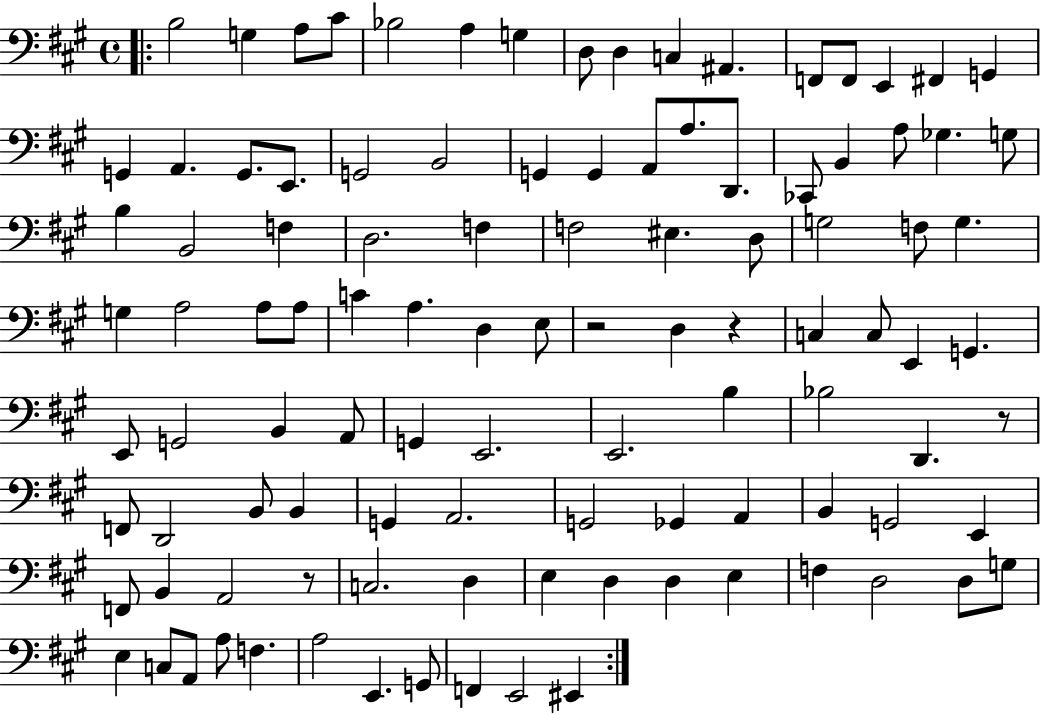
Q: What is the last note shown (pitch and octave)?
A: E#2